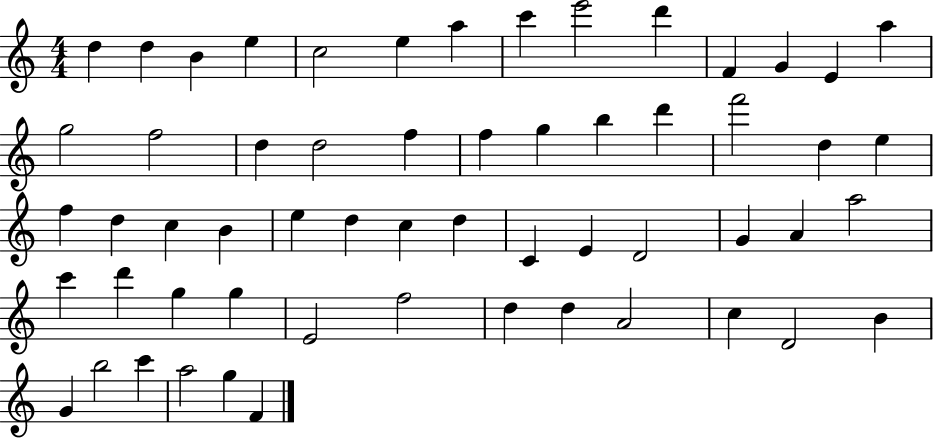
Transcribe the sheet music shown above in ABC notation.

X:1
T:
M:4/4
L:1/8
K:C
d2 d2 B2 e2 | c4 e2 a2 | c'2 e'4 d'2 | F2 G2 E2 a2 |
g4 f4 | d2 d4 f2 | f2 g2 b2 d'2 | f'4 d2 e2 |
f2 d2 c2 B2 | e2 d2 c2 d2 | C2 E2 D4 | G2 A2 a4 |
c'2 d'2 g2 g2 | E4 f4 | d2 d2 A4 | c2 D4 B2 |
G2 b4 c'2 | a4 g2 F2 |]